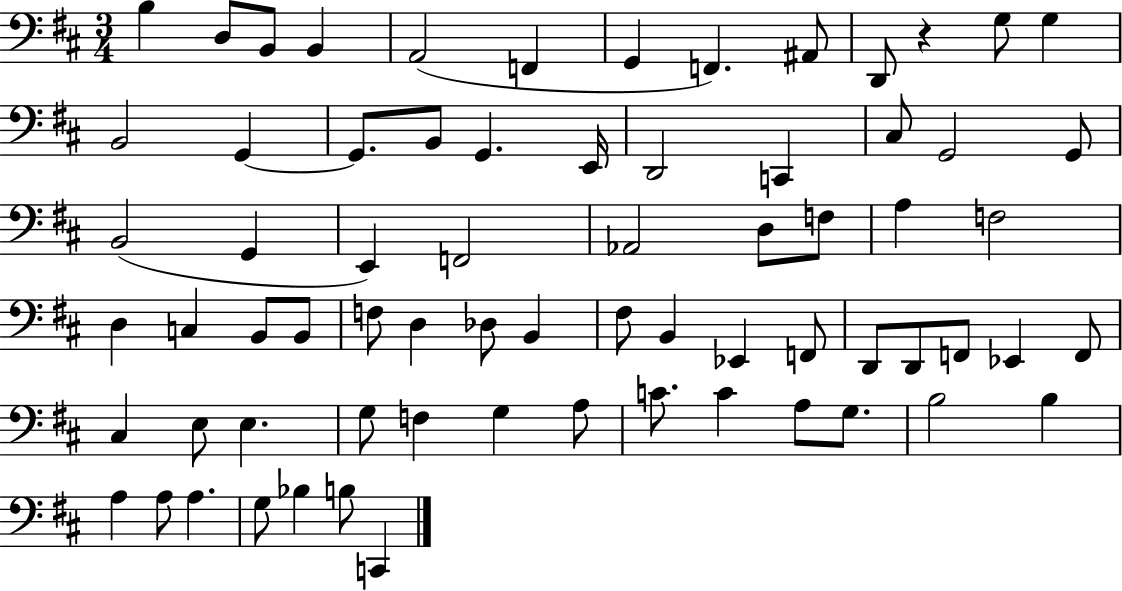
{
  \clef bass
  \numericTimeSignature
  \time 3/4
  \key d \major
  b4 d8 b,8 b,4 | a,2( f,4 | g,4 f,4.) ais,8 | d,8 r4 g8 g4 | \break b,2 g,4~ | g,8. b,8 g,4. e,16 | d,2 c,4 | cis8 g,2 g,8 | \break b,2( g,4 | e,4) f,2 | aes,2 d8 f8 | a4 f2 | \break d4 c4 b,8 b,8 | f8 d4 des8 b,4 | fis8 b,4 ees,4 f,8 | d,8 d,8 f,8 ees,4 f,8 | \break cis4 e8 e4. | g8 f4 g4 a8 | c'8. c'4 a8 g8. | b2 b4 | \break a4 a8 a4. | g8 bes4 b8 c,4 | \bar "|."
}